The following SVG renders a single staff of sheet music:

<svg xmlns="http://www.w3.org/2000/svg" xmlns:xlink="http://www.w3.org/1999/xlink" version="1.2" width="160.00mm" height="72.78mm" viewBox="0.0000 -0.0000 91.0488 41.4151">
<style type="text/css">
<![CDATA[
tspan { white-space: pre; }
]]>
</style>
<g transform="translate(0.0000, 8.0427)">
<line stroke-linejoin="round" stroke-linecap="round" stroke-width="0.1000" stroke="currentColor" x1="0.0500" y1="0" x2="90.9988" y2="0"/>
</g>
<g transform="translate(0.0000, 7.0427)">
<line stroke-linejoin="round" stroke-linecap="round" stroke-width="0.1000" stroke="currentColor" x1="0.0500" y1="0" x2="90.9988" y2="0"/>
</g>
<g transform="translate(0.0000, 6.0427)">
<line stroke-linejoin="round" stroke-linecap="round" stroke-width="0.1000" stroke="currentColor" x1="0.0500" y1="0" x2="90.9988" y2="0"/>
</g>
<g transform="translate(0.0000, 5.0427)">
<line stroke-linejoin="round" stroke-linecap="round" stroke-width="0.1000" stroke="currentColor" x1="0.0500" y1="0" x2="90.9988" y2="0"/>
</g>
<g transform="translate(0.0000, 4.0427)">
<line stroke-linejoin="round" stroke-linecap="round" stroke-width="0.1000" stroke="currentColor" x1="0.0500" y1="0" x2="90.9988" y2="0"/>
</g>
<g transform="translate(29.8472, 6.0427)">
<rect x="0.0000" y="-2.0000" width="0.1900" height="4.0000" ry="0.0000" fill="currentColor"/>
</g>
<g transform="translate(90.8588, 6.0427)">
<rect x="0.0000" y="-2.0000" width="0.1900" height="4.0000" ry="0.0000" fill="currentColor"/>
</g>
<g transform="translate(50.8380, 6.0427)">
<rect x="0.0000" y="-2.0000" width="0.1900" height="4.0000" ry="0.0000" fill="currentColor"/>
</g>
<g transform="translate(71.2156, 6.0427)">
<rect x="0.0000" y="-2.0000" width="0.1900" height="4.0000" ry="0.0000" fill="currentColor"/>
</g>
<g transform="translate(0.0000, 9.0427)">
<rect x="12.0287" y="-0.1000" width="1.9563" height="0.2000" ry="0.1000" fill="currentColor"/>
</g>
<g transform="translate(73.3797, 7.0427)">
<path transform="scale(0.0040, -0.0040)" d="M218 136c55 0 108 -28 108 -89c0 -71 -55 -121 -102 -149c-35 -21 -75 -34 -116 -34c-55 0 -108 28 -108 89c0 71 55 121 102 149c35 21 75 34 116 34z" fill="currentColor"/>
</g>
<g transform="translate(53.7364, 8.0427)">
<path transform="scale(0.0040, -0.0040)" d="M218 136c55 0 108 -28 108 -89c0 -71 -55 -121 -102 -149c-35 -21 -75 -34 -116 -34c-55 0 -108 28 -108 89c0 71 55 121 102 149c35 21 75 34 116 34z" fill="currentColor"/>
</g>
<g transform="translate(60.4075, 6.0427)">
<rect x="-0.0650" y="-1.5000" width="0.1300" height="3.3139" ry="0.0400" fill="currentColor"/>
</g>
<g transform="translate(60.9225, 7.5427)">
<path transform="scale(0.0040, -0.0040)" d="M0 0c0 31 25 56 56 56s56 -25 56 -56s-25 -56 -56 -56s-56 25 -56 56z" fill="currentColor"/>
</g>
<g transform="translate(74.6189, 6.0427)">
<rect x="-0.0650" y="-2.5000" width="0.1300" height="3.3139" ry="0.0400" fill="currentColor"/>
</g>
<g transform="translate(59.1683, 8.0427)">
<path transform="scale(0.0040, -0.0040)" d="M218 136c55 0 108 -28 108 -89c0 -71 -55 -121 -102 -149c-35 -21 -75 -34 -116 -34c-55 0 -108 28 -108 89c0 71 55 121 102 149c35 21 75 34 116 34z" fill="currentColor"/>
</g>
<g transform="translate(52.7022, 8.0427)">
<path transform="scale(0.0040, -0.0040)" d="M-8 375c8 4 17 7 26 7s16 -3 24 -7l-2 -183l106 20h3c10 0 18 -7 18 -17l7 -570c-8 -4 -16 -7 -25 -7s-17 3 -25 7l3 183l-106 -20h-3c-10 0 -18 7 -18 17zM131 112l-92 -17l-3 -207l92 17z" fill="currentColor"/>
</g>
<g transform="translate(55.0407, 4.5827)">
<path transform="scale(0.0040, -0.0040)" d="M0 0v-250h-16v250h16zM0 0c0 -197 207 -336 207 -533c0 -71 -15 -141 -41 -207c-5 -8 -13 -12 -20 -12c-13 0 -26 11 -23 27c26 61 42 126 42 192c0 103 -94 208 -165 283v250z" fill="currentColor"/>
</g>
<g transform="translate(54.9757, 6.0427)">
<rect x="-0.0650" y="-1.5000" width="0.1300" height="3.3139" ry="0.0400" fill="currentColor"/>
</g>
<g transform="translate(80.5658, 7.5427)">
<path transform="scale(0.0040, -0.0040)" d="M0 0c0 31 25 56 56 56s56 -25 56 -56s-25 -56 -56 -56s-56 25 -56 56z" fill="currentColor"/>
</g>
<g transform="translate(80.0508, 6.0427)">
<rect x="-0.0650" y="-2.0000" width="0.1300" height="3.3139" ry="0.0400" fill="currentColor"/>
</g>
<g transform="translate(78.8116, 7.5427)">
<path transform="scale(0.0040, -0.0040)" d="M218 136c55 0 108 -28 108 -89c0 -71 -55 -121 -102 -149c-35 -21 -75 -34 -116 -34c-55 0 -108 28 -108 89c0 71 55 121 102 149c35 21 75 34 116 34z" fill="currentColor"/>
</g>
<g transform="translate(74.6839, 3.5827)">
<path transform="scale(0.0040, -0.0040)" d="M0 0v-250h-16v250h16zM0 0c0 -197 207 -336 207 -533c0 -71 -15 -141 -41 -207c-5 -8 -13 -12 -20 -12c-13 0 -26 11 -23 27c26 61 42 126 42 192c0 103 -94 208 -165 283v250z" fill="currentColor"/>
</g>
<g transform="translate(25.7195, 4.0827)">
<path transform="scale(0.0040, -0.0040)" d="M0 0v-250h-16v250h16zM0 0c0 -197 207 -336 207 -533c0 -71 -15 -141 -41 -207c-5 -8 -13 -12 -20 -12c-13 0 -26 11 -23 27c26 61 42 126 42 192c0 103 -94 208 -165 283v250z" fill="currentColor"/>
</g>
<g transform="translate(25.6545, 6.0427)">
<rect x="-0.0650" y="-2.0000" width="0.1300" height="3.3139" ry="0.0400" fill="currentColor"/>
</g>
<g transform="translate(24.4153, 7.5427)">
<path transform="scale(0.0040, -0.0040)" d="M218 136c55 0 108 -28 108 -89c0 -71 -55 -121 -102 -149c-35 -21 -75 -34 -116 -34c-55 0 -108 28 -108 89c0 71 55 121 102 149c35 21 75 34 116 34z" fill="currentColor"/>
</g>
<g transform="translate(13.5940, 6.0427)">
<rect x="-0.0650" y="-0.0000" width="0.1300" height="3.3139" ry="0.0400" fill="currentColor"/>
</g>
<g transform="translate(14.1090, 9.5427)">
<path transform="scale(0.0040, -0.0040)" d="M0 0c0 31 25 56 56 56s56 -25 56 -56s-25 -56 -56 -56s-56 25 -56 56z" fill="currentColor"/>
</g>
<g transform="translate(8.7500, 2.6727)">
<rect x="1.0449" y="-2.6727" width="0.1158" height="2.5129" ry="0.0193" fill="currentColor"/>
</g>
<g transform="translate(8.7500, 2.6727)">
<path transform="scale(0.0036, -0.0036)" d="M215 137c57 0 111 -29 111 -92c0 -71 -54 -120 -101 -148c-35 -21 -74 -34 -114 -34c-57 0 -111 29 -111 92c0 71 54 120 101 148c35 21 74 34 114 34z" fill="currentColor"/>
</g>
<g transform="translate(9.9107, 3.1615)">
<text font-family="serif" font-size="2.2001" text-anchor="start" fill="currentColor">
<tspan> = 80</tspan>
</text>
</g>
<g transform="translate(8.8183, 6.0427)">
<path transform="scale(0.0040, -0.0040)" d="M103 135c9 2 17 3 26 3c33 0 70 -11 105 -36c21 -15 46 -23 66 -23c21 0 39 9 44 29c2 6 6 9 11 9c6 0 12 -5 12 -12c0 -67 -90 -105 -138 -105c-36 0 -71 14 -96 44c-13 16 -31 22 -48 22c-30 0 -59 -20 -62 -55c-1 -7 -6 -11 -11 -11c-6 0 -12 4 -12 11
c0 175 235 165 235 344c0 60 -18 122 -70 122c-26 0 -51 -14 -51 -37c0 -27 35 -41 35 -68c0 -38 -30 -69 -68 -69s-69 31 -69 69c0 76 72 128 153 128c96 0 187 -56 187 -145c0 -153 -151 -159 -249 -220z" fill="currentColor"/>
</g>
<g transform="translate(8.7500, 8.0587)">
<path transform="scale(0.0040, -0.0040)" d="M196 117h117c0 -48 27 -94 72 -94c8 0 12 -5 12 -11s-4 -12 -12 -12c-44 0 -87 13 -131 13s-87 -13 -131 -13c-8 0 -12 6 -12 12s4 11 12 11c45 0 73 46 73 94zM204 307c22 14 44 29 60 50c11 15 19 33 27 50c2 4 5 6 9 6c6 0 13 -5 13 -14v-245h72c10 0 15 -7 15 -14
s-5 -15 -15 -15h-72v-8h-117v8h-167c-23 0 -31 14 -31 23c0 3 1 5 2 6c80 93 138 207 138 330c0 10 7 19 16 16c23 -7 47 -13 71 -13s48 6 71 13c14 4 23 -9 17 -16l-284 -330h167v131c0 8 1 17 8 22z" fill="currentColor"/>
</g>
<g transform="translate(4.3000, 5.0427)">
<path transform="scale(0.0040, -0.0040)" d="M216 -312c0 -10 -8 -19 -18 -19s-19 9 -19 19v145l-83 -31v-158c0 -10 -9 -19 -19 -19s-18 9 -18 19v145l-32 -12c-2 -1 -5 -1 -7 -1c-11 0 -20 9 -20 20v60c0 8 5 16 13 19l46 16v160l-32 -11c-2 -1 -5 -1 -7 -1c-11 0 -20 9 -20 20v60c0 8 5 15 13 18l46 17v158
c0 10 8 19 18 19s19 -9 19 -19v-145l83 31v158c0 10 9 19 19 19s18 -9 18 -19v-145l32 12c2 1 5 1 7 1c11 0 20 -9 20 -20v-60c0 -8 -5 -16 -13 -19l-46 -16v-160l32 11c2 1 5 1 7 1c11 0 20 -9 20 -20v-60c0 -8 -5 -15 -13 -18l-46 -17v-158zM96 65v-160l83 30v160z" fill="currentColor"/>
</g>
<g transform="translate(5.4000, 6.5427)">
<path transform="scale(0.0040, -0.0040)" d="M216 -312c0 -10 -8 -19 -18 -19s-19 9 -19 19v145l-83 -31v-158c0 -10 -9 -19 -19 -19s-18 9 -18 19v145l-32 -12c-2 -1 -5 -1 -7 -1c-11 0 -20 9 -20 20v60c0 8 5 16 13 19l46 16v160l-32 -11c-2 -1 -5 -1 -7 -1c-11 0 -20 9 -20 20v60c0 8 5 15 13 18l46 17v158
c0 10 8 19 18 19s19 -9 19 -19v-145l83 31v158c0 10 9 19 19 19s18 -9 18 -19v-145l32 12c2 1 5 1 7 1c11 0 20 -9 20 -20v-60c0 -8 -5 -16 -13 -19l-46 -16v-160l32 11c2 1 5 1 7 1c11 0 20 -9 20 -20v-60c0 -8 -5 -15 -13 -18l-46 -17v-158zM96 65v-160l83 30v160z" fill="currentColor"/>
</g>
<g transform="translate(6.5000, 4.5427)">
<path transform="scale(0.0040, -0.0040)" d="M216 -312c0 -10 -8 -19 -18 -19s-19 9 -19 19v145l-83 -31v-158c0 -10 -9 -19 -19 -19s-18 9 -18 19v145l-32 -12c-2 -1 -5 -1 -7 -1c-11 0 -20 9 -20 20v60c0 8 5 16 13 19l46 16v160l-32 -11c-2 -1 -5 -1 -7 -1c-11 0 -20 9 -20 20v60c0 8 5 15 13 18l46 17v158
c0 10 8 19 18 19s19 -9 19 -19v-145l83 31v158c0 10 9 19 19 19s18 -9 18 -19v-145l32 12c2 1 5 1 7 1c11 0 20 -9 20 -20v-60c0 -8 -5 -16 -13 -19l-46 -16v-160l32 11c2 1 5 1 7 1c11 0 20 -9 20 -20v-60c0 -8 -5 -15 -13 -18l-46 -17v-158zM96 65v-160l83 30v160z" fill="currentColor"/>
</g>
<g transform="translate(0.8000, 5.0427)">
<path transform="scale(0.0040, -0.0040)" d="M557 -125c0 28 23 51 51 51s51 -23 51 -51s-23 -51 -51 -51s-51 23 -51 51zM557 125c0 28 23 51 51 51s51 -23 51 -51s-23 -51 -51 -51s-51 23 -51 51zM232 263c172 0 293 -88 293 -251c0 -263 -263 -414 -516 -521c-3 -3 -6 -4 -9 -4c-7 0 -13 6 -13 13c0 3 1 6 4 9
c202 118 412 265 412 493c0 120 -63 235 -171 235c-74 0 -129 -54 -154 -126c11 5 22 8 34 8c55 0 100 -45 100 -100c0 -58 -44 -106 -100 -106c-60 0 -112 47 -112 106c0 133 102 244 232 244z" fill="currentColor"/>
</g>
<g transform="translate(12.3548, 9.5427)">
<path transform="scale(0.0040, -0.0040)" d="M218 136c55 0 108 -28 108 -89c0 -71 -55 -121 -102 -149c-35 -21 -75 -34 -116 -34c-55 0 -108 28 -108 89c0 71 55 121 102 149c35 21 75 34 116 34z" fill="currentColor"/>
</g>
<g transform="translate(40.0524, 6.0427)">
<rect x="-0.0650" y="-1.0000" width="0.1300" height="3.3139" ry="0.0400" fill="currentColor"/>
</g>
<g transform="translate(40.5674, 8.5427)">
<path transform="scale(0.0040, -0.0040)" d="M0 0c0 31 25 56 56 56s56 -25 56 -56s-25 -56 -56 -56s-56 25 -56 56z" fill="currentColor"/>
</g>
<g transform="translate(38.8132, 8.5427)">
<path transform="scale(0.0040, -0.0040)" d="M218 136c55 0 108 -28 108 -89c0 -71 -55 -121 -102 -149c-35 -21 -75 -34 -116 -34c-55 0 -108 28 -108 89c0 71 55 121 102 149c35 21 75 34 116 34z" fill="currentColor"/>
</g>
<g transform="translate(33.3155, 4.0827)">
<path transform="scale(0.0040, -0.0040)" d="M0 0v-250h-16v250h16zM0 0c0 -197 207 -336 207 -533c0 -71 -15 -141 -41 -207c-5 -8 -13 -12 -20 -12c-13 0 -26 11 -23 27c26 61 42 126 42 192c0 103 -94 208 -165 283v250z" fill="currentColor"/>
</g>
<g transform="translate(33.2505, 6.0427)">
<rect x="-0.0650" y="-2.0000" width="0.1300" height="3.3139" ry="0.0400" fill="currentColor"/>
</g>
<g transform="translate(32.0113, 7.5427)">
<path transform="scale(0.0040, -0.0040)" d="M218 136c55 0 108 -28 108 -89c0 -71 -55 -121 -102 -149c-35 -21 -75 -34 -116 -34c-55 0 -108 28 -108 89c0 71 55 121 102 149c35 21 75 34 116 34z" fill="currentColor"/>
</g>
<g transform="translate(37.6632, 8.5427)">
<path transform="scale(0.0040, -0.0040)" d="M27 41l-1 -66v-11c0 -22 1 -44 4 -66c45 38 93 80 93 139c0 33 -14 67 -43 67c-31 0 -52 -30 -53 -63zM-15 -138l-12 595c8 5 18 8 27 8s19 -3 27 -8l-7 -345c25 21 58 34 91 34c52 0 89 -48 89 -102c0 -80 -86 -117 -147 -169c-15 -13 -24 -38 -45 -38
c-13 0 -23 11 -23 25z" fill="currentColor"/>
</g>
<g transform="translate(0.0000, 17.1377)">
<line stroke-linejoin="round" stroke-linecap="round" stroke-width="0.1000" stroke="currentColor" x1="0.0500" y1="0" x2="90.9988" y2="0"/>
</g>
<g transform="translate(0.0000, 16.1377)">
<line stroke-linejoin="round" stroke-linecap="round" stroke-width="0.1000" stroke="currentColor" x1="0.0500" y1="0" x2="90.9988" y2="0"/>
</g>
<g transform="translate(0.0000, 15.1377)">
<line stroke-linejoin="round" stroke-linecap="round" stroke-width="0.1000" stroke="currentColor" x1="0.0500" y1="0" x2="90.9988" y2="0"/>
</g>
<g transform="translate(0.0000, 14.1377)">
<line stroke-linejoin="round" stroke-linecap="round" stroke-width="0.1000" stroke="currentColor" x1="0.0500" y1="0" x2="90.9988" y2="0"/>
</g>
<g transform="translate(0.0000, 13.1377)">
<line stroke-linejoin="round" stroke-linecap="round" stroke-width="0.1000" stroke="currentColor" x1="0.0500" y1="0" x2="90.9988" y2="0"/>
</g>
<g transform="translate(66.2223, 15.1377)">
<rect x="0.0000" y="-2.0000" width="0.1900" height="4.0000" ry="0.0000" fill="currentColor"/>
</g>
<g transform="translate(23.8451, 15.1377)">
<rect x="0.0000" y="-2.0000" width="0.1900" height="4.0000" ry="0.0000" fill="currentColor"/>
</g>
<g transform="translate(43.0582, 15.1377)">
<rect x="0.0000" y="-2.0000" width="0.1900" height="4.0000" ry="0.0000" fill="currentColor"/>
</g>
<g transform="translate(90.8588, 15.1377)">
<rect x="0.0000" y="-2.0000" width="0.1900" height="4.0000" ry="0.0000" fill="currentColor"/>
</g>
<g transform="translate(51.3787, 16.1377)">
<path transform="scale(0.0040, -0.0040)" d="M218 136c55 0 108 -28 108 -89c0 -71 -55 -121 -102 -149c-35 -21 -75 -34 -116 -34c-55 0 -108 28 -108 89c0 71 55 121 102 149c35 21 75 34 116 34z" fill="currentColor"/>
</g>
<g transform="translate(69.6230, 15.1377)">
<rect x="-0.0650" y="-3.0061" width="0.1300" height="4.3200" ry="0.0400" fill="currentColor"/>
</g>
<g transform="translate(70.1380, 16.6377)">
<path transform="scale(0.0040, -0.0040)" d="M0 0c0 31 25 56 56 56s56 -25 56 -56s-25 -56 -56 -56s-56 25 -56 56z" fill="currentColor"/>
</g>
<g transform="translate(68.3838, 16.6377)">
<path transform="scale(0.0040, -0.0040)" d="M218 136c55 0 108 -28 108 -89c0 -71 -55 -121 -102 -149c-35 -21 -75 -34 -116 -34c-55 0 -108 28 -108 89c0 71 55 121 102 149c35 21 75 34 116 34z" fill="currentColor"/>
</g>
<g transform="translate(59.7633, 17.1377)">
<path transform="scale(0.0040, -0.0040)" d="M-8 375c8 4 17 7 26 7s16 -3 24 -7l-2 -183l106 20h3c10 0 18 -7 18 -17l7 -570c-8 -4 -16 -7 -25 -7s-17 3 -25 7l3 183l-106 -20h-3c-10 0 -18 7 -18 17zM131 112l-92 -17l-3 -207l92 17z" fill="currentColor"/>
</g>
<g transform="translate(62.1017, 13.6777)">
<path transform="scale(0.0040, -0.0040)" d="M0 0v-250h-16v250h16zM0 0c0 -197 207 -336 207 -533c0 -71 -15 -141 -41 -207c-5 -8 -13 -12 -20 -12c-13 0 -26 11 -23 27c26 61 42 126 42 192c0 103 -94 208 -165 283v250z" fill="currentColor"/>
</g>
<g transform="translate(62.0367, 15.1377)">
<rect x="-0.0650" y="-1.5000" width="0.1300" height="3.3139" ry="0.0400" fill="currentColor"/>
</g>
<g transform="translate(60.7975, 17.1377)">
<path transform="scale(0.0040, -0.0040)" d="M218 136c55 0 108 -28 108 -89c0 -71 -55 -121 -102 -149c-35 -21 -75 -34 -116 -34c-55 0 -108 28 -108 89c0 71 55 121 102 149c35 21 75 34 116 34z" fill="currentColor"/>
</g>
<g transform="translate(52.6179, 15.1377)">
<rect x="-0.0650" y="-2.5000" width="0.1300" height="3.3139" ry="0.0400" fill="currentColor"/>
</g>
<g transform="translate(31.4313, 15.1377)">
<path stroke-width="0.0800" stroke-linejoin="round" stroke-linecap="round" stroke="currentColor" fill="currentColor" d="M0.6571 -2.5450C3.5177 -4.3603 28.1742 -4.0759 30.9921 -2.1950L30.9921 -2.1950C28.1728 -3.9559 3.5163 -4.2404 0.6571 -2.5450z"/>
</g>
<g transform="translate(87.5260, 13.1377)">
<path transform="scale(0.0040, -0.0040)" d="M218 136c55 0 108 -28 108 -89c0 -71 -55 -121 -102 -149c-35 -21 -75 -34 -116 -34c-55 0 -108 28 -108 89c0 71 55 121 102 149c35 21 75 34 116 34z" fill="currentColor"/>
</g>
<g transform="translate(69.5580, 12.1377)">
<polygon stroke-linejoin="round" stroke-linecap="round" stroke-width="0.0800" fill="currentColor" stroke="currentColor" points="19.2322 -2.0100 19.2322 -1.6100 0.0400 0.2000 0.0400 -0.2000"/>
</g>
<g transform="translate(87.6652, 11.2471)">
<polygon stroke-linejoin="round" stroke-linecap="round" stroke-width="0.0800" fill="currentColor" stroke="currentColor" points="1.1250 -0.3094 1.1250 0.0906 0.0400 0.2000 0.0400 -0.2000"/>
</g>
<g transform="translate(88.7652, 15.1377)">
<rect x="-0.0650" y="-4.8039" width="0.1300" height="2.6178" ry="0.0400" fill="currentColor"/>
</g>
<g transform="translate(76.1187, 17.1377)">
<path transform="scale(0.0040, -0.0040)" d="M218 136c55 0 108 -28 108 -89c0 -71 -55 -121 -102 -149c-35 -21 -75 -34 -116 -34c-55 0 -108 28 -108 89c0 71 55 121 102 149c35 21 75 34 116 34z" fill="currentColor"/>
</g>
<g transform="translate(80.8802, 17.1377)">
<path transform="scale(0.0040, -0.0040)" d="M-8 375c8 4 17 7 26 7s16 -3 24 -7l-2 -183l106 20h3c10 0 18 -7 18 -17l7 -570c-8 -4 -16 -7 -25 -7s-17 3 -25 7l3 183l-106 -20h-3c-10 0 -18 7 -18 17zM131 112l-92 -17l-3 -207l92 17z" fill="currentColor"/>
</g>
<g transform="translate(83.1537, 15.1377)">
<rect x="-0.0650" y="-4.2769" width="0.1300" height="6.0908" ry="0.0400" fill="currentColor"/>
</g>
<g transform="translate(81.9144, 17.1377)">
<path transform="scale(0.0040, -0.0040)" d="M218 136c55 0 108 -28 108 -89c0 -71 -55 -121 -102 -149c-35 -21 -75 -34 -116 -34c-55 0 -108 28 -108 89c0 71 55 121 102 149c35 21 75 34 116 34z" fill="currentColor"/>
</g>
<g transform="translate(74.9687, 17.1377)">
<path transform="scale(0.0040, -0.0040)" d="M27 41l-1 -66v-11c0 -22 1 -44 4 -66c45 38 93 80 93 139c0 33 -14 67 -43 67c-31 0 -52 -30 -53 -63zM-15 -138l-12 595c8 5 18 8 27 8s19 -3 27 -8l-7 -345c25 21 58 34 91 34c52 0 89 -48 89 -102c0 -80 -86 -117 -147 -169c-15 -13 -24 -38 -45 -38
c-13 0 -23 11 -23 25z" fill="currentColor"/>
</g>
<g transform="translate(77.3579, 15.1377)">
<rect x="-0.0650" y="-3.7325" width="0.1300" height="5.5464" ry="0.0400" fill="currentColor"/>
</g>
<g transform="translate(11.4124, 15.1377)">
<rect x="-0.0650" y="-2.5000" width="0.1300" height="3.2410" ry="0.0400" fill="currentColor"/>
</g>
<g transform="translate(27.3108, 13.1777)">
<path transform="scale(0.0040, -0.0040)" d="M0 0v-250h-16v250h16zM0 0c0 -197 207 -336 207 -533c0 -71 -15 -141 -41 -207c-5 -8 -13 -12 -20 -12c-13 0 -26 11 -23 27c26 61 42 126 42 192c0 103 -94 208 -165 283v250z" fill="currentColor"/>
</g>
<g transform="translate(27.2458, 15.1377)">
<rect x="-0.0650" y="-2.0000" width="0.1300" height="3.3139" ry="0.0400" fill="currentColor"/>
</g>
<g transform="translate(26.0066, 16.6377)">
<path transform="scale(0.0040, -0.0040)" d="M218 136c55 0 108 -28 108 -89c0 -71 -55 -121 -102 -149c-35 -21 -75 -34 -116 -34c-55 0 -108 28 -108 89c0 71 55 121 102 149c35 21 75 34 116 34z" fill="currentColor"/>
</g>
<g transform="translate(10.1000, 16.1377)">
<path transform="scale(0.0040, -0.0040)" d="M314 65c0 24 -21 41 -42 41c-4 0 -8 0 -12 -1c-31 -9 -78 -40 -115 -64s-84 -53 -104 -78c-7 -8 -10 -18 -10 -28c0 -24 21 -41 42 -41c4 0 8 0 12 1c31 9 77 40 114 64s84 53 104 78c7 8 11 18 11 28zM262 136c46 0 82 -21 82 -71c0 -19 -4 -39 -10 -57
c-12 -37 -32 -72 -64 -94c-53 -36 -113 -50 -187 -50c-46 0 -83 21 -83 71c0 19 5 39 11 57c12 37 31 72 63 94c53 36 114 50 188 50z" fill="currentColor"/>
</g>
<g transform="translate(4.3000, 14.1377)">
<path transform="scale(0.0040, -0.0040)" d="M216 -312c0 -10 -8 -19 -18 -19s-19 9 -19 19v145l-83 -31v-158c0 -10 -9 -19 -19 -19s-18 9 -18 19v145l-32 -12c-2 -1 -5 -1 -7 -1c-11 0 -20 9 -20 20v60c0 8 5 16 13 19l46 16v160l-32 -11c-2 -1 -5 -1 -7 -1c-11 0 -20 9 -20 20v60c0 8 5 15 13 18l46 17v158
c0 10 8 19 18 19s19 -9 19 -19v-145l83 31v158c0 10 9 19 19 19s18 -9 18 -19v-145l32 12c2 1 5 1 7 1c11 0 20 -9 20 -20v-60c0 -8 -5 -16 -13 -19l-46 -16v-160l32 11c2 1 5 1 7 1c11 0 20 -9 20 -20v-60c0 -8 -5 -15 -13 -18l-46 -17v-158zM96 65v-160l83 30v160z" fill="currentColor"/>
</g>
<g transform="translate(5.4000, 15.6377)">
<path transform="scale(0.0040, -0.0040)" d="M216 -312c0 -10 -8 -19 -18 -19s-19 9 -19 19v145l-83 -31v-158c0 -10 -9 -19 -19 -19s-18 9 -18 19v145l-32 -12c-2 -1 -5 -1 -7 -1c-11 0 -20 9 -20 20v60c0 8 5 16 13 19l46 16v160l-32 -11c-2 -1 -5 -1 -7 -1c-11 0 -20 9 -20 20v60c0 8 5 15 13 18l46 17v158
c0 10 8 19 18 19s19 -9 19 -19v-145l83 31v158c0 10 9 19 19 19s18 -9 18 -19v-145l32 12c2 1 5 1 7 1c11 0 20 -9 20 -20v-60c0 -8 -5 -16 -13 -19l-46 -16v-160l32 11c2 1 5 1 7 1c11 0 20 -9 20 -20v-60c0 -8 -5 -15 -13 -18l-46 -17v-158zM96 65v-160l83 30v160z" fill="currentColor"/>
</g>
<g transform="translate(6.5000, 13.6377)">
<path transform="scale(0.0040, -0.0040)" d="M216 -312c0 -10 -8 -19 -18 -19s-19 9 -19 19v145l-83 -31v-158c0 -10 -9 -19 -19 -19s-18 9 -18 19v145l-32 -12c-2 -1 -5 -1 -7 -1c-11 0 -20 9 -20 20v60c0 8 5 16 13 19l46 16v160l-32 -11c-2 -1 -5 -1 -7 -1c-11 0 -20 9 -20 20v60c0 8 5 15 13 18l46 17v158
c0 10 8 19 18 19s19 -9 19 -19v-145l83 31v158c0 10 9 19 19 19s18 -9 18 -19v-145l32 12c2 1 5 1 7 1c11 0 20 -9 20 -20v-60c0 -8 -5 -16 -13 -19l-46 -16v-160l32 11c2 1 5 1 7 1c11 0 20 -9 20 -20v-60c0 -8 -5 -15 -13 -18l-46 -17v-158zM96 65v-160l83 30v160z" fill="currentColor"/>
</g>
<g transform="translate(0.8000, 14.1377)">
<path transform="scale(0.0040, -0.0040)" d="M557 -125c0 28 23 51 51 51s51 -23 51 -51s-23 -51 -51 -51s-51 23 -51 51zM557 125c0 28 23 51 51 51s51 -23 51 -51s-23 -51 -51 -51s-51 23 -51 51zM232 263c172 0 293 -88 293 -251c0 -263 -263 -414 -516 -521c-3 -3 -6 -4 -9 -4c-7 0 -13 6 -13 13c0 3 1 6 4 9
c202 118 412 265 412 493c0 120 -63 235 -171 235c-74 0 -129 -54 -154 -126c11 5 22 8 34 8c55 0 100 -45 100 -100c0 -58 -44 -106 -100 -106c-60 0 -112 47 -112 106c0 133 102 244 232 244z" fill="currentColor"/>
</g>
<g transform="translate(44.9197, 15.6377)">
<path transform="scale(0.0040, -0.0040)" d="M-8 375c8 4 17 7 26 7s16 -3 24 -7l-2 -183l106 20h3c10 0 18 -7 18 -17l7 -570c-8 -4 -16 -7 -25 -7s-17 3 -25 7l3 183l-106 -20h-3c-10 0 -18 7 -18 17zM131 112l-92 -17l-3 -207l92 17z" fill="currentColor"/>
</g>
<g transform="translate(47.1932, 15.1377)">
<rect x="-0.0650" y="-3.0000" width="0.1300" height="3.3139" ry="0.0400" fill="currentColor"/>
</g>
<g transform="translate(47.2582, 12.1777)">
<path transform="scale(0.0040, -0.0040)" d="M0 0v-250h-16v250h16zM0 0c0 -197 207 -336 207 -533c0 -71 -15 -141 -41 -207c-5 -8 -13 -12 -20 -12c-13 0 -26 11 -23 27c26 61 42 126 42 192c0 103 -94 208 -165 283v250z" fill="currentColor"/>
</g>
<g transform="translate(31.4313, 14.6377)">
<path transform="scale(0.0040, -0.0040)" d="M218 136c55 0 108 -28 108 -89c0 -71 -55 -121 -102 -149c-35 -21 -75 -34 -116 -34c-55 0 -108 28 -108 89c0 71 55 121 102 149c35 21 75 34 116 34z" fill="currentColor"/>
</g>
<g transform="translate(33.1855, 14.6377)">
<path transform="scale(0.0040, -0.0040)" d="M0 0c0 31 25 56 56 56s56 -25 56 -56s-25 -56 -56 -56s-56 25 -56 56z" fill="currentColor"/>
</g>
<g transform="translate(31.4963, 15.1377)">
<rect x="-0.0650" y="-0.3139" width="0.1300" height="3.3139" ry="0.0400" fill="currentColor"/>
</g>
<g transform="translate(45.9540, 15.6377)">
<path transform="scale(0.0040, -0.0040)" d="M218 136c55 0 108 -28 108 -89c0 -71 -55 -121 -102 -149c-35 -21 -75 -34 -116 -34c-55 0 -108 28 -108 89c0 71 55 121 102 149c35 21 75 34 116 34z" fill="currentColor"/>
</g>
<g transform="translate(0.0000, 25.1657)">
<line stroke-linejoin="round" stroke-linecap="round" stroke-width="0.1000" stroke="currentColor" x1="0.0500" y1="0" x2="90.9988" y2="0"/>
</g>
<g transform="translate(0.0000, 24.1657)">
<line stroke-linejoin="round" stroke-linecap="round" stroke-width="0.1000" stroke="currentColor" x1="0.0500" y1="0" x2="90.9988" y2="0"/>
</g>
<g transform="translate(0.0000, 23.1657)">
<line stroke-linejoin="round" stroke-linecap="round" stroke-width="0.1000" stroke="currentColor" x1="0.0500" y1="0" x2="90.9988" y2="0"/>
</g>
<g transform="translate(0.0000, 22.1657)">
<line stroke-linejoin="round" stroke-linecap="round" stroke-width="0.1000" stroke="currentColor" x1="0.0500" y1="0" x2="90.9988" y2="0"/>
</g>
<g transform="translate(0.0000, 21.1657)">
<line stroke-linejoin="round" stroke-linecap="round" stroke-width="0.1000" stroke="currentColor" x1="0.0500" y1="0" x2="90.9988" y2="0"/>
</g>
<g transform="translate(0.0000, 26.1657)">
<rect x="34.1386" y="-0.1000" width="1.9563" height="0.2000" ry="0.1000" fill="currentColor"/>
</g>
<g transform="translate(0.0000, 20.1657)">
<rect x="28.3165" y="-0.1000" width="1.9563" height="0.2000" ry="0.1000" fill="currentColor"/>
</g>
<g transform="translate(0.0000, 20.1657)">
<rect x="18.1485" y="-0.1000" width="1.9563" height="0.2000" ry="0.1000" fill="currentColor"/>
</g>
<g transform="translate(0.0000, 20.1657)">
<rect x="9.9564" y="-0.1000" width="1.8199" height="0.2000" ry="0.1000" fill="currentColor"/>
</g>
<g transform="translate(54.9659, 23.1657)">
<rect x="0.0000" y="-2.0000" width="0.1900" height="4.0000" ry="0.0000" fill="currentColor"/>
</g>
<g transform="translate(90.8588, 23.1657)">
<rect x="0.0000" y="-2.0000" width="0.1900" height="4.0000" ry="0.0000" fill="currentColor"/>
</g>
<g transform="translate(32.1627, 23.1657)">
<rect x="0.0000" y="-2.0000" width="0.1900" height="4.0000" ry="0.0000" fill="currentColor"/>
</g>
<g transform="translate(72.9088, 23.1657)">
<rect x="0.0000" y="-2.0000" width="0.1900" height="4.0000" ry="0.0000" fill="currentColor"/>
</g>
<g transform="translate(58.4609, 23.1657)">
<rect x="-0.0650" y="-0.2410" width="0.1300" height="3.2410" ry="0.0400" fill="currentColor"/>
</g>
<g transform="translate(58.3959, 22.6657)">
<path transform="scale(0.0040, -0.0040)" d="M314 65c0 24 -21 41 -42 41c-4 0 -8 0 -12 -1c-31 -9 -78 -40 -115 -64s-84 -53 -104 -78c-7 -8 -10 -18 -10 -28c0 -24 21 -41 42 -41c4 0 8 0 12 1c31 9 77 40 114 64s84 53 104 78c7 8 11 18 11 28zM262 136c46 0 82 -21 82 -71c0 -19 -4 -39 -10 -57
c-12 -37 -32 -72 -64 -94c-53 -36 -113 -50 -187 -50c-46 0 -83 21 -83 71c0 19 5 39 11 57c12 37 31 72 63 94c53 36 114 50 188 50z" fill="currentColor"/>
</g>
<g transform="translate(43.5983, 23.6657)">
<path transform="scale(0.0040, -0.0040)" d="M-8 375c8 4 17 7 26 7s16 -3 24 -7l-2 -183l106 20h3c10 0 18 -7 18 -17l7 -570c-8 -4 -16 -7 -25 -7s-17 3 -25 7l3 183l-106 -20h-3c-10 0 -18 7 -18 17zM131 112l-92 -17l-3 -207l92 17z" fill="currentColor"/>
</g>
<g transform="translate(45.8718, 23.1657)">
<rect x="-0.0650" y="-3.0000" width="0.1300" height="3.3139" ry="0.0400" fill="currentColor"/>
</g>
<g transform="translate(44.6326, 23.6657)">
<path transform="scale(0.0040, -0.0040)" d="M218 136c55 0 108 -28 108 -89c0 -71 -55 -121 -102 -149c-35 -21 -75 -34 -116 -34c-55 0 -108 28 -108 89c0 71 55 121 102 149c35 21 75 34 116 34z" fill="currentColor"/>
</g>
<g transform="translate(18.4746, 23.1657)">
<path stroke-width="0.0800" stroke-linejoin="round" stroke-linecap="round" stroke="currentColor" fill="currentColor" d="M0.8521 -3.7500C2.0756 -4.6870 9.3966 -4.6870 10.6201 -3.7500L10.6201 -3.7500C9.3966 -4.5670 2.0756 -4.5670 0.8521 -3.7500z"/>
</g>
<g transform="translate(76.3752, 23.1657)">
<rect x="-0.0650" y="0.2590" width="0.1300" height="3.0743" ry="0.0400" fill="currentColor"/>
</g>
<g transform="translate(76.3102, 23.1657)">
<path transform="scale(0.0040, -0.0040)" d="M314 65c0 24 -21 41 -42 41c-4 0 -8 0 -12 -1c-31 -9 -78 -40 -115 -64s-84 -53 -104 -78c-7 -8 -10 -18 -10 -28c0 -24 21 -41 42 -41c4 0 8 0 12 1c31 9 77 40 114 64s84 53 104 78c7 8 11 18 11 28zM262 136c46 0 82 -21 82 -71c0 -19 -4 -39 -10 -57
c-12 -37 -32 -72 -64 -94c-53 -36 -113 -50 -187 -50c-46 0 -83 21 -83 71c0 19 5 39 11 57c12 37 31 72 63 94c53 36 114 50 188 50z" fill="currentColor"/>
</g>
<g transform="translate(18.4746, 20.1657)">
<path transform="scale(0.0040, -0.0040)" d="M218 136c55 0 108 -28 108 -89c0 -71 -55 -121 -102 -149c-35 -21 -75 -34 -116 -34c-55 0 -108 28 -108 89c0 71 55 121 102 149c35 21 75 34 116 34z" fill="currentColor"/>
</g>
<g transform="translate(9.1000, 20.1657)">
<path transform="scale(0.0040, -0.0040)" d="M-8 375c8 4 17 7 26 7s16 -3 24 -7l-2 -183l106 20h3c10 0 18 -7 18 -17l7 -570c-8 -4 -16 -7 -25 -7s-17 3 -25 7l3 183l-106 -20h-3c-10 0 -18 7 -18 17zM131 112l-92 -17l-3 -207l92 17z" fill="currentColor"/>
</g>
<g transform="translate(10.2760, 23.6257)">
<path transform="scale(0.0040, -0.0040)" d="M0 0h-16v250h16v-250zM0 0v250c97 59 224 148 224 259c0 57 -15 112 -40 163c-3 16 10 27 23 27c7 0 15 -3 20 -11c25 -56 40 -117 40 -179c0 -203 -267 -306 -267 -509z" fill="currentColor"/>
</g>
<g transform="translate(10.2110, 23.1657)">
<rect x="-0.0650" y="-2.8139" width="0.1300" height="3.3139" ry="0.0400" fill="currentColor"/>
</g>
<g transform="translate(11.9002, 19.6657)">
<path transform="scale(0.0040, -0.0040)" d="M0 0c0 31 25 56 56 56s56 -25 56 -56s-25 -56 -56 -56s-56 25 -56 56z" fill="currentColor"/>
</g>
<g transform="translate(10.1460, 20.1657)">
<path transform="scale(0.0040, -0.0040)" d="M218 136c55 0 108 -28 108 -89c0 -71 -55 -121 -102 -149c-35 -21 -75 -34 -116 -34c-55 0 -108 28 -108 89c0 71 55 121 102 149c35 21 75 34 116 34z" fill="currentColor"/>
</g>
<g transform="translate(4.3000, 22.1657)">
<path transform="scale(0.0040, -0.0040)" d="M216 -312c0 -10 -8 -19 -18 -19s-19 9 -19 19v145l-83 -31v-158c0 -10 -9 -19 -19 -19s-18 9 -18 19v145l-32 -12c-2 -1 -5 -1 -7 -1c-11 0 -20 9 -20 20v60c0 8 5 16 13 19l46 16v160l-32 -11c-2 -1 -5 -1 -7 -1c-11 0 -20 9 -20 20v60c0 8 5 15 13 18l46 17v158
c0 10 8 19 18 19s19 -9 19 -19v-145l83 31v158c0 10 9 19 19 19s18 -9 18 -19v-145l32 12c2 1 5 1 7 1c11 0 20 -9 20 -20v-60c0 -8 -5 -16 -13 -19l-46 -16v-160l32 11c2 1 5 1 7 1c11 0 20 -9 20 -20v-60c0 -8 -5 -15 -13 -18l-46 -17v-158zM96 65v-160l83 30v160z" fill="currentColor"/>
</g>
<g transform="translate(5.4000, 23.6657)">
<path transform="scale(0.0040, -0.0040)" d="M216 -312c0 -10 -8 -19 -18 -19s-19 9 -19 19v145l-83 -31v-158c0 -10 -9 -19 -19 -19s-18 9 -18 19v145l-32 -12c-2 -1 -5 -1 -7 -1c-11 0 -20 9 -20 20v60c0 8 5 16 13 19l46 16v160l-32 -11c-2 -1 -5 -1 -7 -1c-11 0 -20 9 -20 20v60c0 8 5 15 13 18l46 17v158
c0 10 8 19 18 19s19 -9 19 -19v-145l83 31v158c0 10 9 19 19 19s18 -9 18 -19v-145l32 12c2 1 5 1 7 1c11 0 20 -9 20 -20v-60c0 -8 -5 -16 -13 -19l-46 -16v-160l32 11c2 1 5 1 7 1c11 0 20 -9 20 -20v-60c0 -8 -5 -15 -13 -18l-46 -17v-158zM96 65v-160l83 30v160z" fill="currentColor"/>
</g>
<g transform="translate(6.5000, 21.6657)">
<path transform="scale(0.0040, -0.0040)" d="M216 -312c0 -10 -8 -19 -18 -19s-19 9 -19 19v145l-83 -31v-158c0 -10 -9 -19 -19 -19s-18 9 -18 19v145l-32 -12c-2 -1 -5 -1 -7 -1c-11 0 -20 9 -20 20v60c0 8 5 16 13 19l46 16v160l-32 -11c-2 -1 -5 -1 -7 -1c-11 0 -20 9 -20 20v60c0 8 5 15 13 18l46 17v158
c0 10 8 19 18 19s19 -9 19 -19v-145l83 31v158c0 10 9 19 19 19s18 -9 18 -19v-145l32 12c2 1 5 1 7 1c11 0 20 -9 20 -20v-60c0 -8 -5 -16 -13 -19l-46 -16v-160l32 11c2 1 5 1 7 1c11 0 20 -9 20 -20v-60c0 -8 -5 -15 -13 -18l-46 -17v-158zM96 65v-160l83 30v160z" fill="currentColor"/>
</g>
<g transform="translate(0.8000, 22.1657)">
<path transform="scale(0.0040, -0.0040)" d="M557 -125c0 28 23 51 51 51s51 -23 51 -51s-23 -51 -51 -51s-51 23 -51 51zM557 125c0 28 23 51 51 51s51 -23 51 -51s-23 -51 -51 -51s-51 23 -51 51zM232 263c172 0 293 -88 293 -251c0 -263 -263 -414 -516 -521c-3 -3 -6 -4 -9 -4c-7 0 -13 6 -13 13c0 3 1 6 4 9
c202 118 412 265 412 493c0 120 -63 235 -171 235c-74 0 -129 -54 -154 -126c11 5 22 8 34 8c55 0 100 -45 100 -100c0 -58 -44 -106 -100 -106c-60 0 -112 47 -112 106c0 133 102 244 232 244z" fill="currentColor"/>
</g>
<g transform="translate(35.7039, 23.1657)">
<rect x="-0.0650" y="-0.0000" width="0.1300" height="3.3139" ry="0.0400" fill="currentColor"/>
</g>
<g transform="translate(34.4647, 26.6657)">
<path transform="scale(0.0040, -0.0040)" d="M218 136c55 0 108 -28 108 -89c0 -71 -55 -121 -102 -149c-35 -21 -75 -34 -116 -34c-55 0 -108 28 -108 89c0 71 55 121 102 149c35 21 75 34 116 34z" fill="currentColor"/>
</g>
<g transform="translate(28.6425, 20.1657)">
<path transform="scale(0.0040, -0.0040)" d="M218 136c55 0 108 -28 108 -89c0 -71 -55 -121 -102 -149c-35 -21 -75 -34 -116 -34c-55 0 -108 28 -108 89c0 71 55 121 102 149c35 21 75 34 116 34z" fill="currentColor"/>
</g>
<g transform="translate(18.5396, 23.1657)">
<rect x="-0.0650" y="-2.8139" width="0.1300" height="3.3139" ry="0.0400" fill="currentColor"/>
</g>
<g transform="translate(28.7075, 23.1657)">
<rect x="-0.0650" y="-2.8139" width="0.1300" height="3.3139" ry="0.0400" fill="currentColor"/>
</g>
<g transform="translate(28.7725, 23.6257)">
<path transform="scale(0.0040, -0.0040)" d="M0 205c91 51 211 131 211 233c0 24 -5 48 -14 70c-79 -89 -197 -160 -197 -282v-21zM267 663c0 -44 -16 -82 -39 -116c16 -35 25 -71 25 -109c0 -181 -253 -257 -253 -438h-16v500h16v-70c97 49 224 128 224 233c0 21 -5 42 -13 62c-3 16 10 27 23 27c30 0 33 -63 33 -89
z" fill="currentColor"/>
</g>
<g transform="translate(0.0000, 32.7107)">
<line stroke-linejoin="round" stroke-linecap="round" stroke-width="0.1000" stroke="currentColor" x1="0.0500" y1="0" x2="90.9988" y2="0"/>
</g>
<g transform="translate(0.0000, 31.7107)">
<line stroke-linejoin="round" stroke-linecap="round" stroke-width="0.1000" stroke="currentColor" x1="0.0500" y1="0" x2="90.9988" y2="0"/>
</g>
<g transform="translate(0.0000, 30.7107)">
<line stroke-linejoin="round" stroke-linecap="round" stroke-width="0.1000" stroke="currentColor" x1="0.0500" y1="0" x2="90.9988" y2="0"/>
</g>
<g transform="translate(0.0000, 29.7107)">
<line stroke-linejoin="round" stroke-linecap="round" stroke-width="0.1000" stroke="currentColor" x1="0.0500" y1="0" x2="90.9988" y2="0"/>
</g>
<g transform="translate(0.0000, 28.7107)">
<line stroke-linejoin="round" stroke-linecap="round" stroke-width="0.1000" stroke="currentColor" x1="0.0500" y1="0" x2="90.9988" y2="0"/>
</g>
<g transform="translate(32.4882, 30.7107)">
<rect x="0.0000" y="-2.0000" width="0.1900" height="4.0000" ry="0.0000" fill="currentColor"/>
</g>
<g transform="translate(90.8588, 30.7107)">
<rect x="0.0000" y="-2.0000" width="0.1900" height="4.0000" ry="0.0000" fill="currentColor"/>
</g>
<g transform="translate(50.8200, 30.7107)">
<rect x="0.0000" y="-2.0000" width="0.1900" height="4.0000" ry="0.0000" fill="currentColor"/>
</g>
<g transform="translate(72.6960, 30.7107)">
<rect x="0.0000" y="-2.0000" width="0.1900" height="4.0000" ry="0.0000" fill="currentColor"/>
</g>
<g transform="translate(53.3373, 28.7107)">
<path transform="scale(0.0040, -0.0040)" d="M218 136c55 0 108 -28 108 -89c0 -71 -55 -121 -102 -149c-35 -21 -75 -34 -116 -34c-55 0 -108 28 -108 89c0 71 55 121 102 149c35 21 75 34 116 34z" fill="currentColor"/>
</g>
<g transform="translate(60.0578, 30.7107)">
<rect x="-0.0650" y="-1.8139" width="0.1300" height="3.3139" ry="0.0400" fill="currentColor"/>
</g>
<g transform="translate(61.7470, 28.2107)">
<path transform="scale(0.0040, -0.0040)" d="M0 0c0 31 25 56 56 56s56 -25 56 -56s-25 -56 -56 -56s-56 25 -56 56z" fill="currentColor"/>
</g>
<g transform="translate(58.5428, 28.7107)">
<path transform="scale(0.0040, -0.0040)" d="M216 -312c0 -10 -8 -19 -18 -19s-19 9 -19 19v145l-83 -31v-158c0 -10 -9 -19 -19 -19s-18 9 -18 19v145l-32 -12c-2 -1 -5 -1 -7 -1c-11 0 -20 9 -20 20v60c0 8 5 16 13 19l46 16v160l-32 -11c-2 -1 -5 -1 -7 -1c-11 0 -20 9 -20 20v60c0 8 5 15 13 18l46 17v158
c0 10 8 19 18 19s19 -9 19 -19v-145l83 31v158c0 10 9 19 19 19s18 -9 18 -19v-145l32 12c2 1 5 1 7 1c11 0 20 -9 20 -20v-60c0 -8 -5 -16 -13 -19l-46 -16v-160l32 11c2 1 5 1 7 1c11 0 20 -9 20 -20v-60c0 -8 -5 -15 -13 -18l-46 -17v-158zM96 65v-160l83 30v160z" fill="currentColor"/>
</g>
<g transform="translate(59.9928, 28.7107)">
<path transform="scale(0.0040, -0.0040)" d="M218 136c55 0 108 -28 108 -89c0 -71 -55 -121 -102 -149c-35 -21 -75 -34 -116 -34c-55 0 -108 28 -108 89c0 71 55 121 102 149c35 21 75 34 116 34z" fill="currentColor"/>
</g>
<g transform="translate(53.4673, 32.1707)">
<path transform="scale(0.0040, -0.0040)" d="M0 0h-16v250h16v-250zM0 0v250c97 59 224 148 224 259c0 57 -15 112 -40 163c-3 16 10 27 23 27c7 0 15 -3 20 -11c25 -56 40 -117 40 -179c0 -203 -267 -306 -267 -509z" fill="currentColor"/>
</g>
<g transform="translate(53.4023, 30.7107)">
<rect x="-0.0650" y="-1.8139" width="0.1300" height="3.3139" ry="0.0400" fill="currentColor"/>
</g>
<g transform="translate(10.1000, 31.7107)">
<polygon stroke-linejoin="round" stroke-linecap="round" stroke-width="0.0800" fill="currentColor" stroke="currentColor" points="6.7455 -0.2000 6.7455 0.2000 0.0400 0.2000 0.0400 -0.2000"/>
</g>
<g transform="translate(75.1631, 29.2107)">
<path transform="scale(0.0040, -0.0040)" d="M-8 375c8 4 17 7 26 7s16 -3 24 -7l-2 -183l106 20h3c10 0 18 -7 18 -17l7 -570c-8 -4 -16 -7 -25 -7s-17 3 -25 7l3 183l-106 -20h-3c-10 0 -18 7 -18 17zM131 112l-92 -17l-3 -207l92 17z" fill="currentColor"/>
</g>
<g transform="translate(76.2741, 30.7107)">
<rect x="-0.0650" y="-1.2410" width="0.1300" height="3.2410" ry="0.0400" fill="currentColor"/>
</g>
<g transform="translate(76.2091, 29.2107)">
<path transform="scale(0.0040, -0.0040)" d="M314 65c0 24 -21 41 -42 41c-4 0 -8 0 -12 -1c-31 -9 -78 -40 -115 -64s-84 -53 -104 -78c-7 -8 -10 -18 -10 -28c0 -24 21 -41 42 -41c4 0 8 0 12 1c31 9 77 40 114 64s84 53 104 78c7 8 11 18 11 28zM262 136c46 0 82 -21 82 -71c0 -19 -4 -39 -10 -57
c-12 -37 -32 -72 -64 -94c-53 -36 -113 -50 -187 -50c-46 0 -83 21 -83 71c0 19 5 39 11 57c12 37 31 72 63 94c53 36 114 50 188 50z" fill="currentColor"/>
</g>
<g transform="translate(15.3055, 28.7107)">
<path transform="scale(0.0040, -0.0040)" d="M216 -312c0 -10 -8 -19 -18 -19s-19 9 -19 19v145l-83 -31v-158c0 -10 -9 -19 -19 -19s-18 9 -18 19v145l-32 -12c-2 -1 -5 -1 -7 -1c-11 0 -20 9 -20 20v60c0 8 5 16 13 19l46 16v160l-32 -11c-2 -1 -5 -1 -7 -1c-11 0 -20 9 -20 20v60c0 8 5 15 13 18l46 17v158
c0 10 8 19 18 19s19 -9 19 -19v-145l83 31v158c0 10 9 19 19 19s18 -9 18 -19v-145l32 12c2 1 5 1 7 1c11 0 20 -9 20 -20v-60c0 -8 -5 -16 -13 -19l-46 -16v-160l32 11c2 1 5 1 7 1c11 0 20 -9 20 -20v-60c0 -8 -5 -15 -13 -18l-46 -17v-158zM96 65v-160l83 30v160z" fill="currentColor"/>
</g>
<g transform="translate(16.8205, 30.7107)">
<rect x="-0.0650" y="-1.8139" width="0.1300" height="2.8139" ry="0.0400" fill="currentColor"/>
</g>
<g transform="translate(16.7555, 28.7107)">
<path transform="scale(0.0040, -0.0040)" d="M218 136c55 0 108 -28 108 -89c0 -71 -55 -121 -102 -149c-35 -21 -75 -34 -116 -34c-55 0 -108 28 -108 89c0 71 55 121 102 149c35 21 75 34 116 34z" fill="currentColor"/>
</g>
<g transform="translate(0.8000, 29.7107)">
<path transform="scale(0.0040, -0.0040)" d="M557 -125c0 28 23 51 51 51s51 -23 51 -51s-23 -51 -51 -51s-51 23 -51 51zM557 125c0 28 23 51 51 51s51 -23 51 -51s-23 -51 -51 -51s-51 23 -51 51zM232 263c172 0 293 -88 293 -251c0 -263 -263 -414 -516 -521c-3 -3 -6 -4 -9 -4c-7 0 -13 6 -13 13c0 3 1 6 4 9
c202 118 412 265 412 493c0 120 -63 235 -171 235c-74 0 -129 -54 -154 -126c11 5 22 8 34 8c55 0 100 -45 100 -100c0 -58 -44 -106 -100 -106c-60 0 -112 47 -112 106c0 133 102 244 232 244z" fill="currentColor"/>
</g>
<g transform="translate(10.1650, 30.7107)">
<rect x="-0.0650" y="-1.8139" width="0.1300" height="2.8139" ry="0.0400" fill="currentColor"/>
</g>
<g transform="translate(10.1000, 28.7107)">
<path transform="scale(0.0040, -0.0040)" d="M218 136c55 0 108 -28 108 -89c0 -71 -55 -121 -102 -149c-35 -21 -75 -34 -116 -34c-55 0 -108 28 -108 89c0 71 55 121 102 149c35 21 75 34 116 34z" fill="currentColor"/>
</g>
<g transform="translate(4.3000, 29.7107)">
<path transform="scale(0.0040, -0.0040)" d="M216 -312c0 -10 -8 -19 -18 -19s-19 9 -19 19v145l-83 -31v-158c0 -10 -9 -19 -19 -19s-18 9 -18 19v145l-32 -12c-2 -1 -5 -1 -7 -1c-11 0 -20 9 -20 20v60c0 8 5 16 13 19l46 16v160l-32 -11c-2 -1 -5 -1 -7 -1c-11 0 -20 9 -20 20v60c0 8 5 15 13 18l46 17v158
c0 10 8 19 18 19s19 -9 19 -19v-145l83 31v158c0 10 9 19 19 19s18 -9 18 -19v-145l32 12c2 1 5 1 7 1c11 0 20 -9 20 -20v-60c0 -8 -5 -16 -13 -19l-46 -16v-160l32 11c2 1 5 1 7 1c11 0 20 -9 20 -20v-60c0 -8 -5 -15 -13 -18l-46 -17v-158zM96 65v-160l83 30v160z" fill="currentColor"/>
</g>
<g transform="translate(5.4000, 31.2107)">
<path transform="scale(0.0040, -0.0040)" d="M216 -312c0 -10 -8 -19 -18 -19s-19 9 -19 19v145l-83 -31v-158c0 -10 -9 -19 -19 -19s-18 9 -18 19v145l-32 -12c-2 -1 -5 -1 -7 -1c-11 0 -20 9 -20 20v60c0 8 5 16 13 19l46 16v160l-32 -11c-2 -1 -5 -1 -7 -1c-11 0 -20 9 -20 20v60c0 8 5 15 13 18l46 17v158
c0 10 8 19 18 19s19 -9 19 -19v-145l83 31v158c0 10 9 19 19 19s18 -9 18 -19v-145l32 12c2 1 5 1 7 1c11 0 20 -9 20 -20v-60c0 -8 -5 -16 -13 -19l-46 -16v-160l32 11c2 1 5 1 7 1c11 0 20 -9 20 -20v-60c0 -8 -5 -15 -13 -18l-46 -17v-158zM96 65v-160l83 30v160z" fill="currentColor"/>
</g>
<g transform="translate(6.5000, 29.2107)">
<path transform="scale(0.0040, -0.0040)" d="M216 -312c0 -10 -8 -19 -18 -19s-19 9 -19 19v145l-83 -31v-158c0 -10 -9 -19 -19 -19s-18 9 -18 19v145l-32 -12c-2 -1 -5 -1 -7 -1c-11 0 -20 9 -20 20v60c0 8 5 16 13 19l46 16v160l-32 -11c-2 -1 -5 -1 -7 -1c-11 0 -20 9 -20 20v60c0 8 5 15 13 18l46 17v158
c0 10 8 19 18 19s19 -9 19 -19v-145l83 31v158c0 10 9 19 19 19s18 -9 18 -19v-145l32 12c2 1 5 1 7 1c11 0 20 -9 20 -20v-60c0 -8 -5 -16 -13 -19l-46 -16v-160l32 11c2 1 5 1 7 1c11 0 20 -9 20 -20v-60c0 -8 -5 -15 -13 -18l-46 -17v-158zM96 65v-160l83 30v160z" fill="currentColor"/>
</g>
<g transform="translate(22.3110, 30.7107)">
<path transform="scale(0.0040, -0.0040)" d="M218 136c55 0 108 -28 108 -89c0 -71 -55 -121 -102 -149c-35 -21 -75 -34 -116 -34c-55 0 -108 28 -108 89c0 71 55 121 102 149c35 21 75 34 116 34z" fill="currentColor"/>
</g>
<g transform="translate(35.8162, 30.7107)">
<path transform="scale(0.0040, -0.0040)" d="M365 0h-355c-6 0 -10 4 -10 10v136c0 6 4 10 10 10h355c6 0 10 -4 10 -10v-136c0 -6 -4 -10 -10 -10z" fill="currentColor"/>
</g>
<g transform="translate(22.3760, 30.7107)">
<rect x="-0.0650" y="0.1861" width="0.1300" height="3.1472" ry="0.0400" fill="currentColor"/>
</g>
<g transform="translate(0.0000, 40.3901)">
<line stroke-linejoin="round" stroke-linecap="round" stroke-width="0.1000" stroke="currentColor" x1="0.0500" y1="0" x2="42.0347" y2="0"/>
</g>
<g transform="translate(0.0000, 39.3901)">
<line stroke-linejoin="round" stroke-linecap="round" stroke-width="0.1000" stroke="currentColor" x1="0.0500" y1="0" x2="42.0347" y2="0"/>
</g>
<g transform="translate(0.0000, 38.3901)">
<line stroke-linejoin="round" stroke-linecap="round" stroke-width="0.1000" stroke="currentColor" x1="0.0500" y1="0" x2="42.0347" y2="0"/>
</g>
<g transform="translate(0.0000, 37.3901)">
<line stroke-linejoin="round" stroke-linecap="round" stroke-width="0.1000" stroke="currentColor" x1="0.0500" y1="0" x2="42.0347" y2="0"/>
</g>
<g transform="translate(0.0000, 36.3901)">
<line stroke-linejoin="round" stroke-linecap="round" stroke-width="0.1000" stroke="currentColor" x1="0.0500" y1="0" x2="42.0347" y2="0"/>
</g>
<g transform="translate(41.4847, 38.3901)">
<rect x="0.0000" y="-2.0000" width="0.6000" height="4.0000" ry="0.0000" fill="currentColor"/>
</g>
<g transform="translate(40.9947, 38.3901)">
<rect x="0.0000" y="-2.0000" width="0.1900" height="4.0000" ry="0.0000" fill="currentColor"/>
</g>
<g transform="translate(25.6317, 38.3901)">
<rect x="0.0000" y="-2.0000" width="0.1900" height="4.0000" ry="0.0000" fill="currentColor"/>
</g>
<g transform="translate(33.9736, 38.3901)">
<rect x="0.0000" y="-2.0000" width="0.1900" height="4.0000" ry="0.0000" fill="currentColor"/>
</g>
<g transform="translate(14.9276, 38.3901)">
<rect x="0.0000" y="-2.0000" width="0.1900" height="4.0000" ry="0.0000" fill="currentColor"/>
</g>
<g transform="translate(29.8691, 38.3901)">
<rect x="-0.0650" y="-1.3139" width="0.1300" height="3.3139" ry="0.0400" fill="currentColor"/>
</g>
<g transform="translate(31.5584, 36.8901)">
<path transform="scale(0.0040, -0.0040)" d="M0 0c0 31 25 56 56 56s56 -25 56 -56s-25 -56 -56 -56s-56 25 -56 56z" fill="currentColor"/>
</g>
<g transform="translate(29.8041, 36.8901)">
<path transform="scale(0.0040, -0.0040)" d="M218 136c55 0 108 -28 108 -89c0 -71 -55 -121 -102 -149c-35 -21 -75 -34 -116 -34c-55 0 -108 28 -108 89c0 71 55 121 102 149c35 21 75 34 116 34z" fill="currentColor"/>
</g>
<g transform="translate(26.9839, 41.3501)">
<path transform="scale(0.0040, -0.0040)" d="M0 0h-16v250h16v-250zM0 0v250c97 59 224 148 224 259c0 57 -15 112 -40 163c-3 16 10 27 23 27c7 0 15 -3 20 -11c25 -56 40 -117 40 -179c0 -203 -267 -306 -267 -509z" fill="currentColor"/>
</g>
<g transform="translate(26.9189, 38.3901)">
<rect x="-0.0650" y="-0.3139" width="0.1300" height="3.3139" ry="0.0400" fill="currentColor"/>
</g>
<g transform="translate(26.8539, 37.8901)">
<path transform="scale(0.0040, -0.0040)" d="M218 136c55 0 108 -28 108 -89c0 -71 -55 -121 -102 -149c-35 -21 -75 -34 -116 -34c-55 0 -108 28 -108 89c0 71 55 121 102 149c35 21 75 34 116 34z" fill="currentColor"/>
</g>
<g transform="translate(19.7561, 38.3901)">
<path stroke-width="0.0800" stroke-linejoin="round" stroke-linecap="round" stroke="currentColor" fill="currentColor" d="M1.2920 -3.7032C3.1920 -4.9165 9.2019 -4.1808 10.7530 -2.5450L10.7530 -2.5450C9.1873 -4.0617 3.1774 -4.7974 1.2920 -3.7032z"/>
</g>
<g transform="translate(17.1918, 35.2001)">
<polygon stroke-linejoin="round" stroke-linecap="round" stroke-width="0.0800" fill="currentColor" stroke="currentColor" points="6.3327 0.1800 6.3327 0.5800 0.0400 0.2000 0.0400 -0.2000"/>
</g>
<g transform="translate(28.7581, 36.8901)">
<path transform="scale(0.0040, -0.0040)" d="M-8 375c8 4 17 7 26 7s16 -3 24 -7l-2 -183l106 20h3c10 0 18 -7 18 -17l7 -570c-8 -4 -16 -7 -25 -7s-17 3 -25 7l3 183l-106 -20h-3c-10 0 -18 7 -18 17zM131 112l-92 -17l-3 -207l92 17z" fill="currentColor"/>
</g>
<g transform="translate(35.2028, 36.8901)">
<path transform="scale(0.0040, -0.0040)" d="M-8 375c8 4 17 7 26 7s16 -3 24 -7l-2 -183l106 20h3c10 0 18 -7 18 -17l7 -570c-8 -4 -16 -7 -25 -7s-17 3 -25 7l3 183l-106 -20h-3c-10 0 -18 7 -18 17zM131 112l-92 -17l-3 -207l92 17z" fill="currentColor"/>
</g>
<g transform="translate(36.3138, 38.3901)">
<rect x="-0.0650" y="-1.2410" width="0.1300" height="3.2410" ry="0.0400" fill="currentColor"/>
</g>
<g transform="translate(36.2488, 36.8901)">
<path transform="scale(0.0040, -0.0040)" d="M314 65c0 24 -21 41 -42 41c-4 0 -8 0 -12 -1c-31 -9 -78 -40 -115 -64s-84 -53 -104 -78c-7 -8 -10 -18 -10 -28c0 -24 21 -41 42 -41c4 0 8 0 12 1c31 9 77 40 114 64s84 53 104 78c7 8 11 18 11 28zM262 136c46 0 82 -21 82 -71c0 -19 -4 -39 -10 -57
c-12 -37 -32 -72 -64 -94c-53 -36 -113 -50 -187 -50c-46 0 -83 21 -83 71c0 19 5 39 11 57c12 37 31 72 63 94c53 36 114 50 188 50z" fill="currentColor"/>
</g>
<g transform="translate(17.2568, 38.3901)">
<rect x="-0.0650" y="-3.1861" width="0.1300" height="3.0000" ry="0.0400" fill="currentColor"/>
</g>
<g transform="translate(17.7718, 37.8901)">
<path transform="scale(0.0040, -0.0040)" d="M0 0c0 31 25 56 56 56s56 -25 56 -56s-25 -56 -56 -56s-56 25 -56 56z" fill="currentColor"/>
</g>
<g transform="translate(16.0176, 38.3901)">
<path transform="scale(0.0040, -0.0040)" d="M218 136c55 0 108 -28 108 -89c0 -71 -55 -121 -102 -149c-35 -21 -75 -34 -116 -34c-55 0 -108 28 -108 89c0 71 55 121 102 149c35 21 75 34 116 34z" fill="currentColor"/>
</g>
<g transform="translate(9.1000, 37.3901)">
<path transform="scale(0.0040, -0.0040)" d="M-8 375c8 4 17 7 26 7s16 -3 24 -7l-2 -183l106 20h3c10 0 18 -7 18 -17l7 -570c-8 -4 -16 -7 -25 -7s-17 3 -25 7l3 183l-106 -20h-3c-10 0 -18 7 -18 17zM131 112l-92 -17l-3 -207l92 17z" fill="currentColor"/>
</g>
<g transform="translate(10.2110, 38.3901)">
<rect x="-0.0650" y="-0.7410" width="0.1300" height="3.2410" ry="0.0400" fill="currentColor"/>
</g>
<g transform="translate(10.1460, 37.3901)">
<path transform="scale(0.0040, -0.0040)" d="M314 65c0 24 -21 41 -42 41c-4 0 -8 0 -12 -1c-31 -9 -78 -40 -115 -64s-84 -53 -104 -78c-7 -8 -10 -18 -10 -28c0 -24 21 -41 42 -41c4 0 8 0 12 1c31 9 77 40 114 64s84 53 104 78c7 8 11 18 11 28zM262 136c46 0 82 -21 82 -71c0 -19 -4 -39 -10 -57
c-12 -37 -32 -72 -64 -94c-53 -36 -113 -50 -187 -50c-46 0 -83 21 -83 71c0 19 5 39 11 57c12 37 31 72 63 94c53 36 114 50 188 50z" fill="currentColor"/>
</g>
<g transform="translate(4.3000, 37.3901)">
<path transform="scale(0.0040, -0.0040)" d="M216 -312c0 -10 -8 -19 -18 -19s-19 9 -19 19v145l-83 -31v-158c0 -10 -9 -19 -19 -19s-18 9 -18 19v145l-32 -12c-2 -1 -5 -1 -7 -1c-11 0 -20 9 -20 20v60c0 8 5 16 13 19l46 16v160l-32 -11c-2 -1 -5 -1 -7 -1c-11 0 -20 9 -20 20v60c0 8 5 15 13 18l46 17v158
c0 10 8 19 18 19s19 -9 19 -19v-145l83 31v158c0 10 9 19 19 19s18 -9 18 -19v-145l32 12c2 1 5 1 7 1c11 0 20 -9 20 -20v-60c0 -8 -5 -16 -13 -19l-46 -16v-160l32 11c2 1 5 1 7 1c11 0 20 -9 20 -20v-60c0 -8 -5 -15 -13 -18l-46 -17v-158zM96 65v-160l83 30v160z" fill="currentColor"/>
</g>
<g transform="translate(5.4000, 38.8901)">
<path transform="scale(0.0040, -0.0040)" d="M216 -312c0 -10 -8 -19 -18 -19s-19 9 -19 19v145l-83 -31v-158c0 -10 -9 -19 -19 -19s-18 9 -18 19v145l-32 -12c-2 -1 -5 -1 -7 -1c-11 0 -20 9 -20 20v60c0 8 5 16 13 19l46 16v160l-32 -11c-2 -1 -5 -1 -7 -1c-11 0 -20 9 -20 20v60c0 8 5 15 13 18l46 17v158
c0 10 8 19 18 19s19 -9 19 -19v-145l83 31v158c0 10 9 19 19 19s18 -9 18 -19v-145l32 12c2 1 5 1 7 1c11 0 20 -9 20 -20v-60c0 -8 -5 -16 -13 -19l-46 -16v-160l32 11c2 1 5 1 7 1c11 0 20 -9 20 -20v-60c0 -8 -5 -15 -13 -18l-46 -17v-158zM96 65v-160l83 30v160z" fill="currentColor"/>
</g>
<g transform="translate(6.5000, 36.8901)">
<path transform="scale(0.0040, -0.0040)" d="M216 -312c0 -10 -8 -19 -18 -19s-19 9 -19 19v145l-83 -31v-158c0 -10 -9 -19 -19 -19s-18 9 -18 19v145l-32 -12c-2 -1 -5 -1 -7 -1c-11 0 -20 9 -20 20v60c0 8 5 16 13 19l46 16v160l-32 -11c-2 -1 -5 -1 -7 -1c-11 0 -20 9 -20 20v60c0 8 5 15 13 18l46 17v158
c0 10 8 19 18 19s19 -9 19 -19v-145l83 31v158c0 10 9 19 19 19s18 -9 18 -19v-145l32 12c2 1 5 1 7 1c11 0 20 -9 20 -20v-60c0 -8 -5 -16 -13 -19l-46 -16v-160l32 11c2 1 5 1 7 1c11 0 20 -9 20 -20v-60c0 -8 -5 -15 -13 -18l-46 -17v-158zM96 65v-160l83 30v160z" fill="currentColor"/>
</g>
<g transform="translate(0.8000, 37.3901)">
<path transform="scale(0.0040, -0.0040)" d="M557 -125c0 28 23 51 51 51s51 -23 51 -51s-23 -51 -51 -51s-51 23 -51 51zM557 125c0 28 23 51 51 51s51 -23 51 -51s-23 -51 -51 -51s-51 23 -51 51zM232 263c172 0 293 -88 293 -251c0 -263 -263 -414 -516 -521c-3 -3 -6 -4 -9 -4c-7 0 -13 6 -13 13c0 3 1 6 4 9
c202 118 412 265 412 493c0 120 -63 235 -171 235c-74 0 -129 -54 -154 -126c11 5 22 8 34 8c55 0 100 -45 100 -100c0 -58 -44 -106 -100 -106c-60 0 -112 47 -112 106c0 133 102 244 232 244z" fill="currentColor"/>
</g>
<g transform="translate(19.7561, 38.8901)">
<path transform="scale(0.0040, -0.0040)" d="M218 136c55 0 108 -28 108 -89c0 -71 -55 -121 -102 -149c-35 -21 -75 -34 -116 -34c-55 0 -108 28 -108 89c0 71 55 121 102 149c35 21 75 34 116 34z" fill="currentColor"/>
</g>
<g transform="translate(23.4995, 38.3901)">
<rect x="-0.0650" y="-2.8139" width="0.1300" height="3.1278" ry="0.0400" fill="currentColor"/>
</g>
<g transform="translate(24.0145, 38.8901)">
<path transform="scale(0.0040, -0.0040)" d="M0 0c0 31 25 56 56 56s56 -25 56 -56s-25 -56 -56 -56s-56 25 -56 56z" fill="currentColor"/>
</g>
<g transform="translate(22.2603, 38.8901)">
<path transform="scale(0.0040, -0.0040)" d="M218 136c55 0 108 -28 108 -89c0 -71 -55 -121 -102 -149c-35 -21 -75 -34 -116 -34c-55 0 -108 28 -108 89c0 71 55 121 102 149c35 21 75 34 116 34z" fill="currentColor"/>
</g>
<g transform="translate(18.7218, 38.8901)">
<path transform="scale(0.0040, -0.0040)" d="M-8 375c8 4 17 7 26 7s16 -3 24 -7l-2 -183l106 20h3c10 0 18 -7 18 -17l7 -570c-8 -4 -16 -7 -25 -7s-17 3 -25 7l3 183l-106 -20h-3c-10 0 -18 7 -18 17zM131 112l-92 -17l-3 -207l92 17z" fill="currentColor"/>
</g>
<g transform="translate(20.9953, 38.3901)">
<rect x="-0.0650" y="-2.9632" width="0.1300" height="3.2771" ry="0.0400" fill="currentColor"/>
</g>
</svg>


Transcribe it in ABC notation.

X:1
T:
M:2/4
L:1/8
Q:1/4=80
K:A clef=bass
D,,3 A,, | A,, _F,,3 | =G,, =G,,3 | B,, A,,3 |
B,,4 | A,, (E,3 | =C, B,,2 =G,,) | A,,3/2 _G,, =G,, A,/2 |
=C3/2 =C2- =C/2 | D,,2 =C,2 | E,4 | D,4 |
A, ^A, D,2 | z4 | A, ^A,3 | =G,4 |
=F,4 | D,3/2 (=C, =C,3/2 | E, =G,3) | =G,4 |]